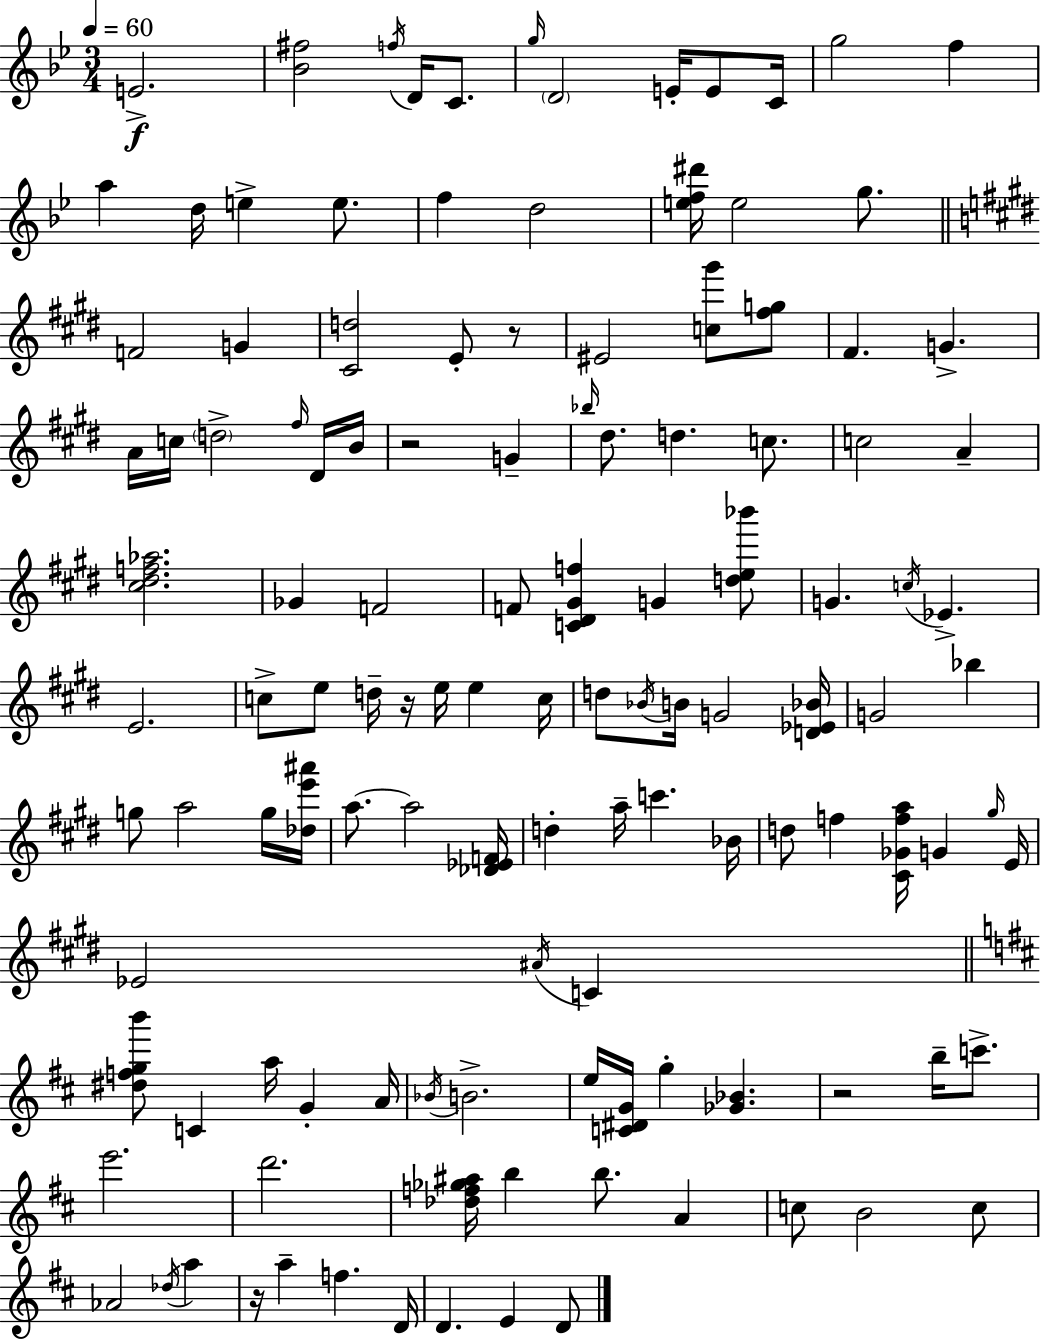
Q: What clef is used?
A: treble